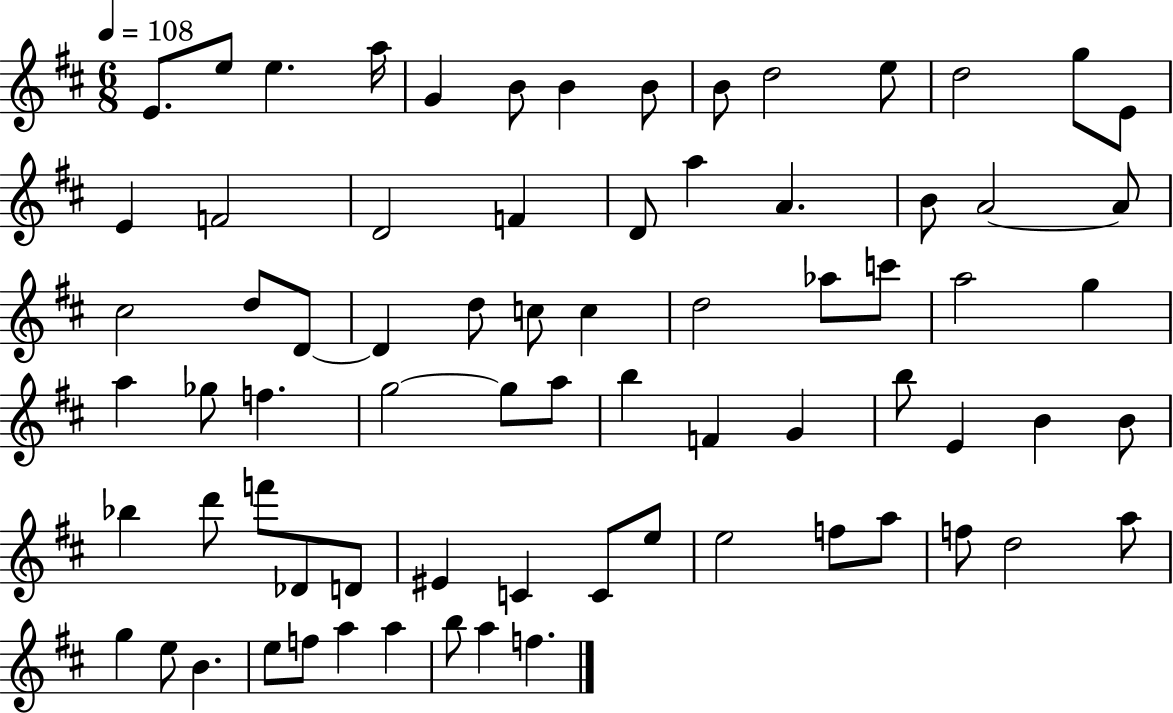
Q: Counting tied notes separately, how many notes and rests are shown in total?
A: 74